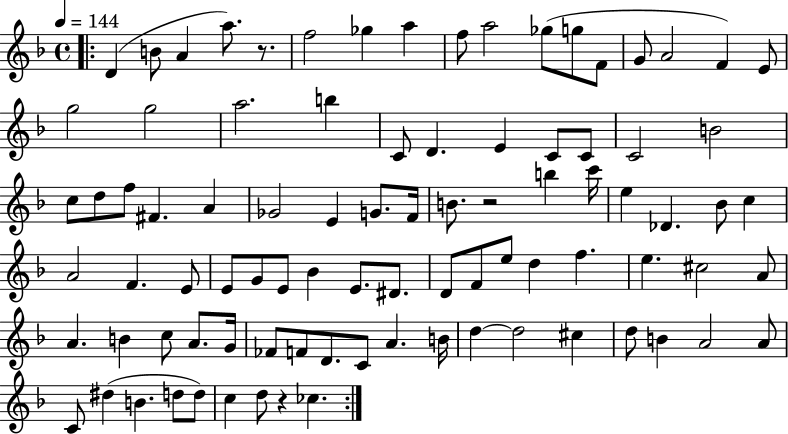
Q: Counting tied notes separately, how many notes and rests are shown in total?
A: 89